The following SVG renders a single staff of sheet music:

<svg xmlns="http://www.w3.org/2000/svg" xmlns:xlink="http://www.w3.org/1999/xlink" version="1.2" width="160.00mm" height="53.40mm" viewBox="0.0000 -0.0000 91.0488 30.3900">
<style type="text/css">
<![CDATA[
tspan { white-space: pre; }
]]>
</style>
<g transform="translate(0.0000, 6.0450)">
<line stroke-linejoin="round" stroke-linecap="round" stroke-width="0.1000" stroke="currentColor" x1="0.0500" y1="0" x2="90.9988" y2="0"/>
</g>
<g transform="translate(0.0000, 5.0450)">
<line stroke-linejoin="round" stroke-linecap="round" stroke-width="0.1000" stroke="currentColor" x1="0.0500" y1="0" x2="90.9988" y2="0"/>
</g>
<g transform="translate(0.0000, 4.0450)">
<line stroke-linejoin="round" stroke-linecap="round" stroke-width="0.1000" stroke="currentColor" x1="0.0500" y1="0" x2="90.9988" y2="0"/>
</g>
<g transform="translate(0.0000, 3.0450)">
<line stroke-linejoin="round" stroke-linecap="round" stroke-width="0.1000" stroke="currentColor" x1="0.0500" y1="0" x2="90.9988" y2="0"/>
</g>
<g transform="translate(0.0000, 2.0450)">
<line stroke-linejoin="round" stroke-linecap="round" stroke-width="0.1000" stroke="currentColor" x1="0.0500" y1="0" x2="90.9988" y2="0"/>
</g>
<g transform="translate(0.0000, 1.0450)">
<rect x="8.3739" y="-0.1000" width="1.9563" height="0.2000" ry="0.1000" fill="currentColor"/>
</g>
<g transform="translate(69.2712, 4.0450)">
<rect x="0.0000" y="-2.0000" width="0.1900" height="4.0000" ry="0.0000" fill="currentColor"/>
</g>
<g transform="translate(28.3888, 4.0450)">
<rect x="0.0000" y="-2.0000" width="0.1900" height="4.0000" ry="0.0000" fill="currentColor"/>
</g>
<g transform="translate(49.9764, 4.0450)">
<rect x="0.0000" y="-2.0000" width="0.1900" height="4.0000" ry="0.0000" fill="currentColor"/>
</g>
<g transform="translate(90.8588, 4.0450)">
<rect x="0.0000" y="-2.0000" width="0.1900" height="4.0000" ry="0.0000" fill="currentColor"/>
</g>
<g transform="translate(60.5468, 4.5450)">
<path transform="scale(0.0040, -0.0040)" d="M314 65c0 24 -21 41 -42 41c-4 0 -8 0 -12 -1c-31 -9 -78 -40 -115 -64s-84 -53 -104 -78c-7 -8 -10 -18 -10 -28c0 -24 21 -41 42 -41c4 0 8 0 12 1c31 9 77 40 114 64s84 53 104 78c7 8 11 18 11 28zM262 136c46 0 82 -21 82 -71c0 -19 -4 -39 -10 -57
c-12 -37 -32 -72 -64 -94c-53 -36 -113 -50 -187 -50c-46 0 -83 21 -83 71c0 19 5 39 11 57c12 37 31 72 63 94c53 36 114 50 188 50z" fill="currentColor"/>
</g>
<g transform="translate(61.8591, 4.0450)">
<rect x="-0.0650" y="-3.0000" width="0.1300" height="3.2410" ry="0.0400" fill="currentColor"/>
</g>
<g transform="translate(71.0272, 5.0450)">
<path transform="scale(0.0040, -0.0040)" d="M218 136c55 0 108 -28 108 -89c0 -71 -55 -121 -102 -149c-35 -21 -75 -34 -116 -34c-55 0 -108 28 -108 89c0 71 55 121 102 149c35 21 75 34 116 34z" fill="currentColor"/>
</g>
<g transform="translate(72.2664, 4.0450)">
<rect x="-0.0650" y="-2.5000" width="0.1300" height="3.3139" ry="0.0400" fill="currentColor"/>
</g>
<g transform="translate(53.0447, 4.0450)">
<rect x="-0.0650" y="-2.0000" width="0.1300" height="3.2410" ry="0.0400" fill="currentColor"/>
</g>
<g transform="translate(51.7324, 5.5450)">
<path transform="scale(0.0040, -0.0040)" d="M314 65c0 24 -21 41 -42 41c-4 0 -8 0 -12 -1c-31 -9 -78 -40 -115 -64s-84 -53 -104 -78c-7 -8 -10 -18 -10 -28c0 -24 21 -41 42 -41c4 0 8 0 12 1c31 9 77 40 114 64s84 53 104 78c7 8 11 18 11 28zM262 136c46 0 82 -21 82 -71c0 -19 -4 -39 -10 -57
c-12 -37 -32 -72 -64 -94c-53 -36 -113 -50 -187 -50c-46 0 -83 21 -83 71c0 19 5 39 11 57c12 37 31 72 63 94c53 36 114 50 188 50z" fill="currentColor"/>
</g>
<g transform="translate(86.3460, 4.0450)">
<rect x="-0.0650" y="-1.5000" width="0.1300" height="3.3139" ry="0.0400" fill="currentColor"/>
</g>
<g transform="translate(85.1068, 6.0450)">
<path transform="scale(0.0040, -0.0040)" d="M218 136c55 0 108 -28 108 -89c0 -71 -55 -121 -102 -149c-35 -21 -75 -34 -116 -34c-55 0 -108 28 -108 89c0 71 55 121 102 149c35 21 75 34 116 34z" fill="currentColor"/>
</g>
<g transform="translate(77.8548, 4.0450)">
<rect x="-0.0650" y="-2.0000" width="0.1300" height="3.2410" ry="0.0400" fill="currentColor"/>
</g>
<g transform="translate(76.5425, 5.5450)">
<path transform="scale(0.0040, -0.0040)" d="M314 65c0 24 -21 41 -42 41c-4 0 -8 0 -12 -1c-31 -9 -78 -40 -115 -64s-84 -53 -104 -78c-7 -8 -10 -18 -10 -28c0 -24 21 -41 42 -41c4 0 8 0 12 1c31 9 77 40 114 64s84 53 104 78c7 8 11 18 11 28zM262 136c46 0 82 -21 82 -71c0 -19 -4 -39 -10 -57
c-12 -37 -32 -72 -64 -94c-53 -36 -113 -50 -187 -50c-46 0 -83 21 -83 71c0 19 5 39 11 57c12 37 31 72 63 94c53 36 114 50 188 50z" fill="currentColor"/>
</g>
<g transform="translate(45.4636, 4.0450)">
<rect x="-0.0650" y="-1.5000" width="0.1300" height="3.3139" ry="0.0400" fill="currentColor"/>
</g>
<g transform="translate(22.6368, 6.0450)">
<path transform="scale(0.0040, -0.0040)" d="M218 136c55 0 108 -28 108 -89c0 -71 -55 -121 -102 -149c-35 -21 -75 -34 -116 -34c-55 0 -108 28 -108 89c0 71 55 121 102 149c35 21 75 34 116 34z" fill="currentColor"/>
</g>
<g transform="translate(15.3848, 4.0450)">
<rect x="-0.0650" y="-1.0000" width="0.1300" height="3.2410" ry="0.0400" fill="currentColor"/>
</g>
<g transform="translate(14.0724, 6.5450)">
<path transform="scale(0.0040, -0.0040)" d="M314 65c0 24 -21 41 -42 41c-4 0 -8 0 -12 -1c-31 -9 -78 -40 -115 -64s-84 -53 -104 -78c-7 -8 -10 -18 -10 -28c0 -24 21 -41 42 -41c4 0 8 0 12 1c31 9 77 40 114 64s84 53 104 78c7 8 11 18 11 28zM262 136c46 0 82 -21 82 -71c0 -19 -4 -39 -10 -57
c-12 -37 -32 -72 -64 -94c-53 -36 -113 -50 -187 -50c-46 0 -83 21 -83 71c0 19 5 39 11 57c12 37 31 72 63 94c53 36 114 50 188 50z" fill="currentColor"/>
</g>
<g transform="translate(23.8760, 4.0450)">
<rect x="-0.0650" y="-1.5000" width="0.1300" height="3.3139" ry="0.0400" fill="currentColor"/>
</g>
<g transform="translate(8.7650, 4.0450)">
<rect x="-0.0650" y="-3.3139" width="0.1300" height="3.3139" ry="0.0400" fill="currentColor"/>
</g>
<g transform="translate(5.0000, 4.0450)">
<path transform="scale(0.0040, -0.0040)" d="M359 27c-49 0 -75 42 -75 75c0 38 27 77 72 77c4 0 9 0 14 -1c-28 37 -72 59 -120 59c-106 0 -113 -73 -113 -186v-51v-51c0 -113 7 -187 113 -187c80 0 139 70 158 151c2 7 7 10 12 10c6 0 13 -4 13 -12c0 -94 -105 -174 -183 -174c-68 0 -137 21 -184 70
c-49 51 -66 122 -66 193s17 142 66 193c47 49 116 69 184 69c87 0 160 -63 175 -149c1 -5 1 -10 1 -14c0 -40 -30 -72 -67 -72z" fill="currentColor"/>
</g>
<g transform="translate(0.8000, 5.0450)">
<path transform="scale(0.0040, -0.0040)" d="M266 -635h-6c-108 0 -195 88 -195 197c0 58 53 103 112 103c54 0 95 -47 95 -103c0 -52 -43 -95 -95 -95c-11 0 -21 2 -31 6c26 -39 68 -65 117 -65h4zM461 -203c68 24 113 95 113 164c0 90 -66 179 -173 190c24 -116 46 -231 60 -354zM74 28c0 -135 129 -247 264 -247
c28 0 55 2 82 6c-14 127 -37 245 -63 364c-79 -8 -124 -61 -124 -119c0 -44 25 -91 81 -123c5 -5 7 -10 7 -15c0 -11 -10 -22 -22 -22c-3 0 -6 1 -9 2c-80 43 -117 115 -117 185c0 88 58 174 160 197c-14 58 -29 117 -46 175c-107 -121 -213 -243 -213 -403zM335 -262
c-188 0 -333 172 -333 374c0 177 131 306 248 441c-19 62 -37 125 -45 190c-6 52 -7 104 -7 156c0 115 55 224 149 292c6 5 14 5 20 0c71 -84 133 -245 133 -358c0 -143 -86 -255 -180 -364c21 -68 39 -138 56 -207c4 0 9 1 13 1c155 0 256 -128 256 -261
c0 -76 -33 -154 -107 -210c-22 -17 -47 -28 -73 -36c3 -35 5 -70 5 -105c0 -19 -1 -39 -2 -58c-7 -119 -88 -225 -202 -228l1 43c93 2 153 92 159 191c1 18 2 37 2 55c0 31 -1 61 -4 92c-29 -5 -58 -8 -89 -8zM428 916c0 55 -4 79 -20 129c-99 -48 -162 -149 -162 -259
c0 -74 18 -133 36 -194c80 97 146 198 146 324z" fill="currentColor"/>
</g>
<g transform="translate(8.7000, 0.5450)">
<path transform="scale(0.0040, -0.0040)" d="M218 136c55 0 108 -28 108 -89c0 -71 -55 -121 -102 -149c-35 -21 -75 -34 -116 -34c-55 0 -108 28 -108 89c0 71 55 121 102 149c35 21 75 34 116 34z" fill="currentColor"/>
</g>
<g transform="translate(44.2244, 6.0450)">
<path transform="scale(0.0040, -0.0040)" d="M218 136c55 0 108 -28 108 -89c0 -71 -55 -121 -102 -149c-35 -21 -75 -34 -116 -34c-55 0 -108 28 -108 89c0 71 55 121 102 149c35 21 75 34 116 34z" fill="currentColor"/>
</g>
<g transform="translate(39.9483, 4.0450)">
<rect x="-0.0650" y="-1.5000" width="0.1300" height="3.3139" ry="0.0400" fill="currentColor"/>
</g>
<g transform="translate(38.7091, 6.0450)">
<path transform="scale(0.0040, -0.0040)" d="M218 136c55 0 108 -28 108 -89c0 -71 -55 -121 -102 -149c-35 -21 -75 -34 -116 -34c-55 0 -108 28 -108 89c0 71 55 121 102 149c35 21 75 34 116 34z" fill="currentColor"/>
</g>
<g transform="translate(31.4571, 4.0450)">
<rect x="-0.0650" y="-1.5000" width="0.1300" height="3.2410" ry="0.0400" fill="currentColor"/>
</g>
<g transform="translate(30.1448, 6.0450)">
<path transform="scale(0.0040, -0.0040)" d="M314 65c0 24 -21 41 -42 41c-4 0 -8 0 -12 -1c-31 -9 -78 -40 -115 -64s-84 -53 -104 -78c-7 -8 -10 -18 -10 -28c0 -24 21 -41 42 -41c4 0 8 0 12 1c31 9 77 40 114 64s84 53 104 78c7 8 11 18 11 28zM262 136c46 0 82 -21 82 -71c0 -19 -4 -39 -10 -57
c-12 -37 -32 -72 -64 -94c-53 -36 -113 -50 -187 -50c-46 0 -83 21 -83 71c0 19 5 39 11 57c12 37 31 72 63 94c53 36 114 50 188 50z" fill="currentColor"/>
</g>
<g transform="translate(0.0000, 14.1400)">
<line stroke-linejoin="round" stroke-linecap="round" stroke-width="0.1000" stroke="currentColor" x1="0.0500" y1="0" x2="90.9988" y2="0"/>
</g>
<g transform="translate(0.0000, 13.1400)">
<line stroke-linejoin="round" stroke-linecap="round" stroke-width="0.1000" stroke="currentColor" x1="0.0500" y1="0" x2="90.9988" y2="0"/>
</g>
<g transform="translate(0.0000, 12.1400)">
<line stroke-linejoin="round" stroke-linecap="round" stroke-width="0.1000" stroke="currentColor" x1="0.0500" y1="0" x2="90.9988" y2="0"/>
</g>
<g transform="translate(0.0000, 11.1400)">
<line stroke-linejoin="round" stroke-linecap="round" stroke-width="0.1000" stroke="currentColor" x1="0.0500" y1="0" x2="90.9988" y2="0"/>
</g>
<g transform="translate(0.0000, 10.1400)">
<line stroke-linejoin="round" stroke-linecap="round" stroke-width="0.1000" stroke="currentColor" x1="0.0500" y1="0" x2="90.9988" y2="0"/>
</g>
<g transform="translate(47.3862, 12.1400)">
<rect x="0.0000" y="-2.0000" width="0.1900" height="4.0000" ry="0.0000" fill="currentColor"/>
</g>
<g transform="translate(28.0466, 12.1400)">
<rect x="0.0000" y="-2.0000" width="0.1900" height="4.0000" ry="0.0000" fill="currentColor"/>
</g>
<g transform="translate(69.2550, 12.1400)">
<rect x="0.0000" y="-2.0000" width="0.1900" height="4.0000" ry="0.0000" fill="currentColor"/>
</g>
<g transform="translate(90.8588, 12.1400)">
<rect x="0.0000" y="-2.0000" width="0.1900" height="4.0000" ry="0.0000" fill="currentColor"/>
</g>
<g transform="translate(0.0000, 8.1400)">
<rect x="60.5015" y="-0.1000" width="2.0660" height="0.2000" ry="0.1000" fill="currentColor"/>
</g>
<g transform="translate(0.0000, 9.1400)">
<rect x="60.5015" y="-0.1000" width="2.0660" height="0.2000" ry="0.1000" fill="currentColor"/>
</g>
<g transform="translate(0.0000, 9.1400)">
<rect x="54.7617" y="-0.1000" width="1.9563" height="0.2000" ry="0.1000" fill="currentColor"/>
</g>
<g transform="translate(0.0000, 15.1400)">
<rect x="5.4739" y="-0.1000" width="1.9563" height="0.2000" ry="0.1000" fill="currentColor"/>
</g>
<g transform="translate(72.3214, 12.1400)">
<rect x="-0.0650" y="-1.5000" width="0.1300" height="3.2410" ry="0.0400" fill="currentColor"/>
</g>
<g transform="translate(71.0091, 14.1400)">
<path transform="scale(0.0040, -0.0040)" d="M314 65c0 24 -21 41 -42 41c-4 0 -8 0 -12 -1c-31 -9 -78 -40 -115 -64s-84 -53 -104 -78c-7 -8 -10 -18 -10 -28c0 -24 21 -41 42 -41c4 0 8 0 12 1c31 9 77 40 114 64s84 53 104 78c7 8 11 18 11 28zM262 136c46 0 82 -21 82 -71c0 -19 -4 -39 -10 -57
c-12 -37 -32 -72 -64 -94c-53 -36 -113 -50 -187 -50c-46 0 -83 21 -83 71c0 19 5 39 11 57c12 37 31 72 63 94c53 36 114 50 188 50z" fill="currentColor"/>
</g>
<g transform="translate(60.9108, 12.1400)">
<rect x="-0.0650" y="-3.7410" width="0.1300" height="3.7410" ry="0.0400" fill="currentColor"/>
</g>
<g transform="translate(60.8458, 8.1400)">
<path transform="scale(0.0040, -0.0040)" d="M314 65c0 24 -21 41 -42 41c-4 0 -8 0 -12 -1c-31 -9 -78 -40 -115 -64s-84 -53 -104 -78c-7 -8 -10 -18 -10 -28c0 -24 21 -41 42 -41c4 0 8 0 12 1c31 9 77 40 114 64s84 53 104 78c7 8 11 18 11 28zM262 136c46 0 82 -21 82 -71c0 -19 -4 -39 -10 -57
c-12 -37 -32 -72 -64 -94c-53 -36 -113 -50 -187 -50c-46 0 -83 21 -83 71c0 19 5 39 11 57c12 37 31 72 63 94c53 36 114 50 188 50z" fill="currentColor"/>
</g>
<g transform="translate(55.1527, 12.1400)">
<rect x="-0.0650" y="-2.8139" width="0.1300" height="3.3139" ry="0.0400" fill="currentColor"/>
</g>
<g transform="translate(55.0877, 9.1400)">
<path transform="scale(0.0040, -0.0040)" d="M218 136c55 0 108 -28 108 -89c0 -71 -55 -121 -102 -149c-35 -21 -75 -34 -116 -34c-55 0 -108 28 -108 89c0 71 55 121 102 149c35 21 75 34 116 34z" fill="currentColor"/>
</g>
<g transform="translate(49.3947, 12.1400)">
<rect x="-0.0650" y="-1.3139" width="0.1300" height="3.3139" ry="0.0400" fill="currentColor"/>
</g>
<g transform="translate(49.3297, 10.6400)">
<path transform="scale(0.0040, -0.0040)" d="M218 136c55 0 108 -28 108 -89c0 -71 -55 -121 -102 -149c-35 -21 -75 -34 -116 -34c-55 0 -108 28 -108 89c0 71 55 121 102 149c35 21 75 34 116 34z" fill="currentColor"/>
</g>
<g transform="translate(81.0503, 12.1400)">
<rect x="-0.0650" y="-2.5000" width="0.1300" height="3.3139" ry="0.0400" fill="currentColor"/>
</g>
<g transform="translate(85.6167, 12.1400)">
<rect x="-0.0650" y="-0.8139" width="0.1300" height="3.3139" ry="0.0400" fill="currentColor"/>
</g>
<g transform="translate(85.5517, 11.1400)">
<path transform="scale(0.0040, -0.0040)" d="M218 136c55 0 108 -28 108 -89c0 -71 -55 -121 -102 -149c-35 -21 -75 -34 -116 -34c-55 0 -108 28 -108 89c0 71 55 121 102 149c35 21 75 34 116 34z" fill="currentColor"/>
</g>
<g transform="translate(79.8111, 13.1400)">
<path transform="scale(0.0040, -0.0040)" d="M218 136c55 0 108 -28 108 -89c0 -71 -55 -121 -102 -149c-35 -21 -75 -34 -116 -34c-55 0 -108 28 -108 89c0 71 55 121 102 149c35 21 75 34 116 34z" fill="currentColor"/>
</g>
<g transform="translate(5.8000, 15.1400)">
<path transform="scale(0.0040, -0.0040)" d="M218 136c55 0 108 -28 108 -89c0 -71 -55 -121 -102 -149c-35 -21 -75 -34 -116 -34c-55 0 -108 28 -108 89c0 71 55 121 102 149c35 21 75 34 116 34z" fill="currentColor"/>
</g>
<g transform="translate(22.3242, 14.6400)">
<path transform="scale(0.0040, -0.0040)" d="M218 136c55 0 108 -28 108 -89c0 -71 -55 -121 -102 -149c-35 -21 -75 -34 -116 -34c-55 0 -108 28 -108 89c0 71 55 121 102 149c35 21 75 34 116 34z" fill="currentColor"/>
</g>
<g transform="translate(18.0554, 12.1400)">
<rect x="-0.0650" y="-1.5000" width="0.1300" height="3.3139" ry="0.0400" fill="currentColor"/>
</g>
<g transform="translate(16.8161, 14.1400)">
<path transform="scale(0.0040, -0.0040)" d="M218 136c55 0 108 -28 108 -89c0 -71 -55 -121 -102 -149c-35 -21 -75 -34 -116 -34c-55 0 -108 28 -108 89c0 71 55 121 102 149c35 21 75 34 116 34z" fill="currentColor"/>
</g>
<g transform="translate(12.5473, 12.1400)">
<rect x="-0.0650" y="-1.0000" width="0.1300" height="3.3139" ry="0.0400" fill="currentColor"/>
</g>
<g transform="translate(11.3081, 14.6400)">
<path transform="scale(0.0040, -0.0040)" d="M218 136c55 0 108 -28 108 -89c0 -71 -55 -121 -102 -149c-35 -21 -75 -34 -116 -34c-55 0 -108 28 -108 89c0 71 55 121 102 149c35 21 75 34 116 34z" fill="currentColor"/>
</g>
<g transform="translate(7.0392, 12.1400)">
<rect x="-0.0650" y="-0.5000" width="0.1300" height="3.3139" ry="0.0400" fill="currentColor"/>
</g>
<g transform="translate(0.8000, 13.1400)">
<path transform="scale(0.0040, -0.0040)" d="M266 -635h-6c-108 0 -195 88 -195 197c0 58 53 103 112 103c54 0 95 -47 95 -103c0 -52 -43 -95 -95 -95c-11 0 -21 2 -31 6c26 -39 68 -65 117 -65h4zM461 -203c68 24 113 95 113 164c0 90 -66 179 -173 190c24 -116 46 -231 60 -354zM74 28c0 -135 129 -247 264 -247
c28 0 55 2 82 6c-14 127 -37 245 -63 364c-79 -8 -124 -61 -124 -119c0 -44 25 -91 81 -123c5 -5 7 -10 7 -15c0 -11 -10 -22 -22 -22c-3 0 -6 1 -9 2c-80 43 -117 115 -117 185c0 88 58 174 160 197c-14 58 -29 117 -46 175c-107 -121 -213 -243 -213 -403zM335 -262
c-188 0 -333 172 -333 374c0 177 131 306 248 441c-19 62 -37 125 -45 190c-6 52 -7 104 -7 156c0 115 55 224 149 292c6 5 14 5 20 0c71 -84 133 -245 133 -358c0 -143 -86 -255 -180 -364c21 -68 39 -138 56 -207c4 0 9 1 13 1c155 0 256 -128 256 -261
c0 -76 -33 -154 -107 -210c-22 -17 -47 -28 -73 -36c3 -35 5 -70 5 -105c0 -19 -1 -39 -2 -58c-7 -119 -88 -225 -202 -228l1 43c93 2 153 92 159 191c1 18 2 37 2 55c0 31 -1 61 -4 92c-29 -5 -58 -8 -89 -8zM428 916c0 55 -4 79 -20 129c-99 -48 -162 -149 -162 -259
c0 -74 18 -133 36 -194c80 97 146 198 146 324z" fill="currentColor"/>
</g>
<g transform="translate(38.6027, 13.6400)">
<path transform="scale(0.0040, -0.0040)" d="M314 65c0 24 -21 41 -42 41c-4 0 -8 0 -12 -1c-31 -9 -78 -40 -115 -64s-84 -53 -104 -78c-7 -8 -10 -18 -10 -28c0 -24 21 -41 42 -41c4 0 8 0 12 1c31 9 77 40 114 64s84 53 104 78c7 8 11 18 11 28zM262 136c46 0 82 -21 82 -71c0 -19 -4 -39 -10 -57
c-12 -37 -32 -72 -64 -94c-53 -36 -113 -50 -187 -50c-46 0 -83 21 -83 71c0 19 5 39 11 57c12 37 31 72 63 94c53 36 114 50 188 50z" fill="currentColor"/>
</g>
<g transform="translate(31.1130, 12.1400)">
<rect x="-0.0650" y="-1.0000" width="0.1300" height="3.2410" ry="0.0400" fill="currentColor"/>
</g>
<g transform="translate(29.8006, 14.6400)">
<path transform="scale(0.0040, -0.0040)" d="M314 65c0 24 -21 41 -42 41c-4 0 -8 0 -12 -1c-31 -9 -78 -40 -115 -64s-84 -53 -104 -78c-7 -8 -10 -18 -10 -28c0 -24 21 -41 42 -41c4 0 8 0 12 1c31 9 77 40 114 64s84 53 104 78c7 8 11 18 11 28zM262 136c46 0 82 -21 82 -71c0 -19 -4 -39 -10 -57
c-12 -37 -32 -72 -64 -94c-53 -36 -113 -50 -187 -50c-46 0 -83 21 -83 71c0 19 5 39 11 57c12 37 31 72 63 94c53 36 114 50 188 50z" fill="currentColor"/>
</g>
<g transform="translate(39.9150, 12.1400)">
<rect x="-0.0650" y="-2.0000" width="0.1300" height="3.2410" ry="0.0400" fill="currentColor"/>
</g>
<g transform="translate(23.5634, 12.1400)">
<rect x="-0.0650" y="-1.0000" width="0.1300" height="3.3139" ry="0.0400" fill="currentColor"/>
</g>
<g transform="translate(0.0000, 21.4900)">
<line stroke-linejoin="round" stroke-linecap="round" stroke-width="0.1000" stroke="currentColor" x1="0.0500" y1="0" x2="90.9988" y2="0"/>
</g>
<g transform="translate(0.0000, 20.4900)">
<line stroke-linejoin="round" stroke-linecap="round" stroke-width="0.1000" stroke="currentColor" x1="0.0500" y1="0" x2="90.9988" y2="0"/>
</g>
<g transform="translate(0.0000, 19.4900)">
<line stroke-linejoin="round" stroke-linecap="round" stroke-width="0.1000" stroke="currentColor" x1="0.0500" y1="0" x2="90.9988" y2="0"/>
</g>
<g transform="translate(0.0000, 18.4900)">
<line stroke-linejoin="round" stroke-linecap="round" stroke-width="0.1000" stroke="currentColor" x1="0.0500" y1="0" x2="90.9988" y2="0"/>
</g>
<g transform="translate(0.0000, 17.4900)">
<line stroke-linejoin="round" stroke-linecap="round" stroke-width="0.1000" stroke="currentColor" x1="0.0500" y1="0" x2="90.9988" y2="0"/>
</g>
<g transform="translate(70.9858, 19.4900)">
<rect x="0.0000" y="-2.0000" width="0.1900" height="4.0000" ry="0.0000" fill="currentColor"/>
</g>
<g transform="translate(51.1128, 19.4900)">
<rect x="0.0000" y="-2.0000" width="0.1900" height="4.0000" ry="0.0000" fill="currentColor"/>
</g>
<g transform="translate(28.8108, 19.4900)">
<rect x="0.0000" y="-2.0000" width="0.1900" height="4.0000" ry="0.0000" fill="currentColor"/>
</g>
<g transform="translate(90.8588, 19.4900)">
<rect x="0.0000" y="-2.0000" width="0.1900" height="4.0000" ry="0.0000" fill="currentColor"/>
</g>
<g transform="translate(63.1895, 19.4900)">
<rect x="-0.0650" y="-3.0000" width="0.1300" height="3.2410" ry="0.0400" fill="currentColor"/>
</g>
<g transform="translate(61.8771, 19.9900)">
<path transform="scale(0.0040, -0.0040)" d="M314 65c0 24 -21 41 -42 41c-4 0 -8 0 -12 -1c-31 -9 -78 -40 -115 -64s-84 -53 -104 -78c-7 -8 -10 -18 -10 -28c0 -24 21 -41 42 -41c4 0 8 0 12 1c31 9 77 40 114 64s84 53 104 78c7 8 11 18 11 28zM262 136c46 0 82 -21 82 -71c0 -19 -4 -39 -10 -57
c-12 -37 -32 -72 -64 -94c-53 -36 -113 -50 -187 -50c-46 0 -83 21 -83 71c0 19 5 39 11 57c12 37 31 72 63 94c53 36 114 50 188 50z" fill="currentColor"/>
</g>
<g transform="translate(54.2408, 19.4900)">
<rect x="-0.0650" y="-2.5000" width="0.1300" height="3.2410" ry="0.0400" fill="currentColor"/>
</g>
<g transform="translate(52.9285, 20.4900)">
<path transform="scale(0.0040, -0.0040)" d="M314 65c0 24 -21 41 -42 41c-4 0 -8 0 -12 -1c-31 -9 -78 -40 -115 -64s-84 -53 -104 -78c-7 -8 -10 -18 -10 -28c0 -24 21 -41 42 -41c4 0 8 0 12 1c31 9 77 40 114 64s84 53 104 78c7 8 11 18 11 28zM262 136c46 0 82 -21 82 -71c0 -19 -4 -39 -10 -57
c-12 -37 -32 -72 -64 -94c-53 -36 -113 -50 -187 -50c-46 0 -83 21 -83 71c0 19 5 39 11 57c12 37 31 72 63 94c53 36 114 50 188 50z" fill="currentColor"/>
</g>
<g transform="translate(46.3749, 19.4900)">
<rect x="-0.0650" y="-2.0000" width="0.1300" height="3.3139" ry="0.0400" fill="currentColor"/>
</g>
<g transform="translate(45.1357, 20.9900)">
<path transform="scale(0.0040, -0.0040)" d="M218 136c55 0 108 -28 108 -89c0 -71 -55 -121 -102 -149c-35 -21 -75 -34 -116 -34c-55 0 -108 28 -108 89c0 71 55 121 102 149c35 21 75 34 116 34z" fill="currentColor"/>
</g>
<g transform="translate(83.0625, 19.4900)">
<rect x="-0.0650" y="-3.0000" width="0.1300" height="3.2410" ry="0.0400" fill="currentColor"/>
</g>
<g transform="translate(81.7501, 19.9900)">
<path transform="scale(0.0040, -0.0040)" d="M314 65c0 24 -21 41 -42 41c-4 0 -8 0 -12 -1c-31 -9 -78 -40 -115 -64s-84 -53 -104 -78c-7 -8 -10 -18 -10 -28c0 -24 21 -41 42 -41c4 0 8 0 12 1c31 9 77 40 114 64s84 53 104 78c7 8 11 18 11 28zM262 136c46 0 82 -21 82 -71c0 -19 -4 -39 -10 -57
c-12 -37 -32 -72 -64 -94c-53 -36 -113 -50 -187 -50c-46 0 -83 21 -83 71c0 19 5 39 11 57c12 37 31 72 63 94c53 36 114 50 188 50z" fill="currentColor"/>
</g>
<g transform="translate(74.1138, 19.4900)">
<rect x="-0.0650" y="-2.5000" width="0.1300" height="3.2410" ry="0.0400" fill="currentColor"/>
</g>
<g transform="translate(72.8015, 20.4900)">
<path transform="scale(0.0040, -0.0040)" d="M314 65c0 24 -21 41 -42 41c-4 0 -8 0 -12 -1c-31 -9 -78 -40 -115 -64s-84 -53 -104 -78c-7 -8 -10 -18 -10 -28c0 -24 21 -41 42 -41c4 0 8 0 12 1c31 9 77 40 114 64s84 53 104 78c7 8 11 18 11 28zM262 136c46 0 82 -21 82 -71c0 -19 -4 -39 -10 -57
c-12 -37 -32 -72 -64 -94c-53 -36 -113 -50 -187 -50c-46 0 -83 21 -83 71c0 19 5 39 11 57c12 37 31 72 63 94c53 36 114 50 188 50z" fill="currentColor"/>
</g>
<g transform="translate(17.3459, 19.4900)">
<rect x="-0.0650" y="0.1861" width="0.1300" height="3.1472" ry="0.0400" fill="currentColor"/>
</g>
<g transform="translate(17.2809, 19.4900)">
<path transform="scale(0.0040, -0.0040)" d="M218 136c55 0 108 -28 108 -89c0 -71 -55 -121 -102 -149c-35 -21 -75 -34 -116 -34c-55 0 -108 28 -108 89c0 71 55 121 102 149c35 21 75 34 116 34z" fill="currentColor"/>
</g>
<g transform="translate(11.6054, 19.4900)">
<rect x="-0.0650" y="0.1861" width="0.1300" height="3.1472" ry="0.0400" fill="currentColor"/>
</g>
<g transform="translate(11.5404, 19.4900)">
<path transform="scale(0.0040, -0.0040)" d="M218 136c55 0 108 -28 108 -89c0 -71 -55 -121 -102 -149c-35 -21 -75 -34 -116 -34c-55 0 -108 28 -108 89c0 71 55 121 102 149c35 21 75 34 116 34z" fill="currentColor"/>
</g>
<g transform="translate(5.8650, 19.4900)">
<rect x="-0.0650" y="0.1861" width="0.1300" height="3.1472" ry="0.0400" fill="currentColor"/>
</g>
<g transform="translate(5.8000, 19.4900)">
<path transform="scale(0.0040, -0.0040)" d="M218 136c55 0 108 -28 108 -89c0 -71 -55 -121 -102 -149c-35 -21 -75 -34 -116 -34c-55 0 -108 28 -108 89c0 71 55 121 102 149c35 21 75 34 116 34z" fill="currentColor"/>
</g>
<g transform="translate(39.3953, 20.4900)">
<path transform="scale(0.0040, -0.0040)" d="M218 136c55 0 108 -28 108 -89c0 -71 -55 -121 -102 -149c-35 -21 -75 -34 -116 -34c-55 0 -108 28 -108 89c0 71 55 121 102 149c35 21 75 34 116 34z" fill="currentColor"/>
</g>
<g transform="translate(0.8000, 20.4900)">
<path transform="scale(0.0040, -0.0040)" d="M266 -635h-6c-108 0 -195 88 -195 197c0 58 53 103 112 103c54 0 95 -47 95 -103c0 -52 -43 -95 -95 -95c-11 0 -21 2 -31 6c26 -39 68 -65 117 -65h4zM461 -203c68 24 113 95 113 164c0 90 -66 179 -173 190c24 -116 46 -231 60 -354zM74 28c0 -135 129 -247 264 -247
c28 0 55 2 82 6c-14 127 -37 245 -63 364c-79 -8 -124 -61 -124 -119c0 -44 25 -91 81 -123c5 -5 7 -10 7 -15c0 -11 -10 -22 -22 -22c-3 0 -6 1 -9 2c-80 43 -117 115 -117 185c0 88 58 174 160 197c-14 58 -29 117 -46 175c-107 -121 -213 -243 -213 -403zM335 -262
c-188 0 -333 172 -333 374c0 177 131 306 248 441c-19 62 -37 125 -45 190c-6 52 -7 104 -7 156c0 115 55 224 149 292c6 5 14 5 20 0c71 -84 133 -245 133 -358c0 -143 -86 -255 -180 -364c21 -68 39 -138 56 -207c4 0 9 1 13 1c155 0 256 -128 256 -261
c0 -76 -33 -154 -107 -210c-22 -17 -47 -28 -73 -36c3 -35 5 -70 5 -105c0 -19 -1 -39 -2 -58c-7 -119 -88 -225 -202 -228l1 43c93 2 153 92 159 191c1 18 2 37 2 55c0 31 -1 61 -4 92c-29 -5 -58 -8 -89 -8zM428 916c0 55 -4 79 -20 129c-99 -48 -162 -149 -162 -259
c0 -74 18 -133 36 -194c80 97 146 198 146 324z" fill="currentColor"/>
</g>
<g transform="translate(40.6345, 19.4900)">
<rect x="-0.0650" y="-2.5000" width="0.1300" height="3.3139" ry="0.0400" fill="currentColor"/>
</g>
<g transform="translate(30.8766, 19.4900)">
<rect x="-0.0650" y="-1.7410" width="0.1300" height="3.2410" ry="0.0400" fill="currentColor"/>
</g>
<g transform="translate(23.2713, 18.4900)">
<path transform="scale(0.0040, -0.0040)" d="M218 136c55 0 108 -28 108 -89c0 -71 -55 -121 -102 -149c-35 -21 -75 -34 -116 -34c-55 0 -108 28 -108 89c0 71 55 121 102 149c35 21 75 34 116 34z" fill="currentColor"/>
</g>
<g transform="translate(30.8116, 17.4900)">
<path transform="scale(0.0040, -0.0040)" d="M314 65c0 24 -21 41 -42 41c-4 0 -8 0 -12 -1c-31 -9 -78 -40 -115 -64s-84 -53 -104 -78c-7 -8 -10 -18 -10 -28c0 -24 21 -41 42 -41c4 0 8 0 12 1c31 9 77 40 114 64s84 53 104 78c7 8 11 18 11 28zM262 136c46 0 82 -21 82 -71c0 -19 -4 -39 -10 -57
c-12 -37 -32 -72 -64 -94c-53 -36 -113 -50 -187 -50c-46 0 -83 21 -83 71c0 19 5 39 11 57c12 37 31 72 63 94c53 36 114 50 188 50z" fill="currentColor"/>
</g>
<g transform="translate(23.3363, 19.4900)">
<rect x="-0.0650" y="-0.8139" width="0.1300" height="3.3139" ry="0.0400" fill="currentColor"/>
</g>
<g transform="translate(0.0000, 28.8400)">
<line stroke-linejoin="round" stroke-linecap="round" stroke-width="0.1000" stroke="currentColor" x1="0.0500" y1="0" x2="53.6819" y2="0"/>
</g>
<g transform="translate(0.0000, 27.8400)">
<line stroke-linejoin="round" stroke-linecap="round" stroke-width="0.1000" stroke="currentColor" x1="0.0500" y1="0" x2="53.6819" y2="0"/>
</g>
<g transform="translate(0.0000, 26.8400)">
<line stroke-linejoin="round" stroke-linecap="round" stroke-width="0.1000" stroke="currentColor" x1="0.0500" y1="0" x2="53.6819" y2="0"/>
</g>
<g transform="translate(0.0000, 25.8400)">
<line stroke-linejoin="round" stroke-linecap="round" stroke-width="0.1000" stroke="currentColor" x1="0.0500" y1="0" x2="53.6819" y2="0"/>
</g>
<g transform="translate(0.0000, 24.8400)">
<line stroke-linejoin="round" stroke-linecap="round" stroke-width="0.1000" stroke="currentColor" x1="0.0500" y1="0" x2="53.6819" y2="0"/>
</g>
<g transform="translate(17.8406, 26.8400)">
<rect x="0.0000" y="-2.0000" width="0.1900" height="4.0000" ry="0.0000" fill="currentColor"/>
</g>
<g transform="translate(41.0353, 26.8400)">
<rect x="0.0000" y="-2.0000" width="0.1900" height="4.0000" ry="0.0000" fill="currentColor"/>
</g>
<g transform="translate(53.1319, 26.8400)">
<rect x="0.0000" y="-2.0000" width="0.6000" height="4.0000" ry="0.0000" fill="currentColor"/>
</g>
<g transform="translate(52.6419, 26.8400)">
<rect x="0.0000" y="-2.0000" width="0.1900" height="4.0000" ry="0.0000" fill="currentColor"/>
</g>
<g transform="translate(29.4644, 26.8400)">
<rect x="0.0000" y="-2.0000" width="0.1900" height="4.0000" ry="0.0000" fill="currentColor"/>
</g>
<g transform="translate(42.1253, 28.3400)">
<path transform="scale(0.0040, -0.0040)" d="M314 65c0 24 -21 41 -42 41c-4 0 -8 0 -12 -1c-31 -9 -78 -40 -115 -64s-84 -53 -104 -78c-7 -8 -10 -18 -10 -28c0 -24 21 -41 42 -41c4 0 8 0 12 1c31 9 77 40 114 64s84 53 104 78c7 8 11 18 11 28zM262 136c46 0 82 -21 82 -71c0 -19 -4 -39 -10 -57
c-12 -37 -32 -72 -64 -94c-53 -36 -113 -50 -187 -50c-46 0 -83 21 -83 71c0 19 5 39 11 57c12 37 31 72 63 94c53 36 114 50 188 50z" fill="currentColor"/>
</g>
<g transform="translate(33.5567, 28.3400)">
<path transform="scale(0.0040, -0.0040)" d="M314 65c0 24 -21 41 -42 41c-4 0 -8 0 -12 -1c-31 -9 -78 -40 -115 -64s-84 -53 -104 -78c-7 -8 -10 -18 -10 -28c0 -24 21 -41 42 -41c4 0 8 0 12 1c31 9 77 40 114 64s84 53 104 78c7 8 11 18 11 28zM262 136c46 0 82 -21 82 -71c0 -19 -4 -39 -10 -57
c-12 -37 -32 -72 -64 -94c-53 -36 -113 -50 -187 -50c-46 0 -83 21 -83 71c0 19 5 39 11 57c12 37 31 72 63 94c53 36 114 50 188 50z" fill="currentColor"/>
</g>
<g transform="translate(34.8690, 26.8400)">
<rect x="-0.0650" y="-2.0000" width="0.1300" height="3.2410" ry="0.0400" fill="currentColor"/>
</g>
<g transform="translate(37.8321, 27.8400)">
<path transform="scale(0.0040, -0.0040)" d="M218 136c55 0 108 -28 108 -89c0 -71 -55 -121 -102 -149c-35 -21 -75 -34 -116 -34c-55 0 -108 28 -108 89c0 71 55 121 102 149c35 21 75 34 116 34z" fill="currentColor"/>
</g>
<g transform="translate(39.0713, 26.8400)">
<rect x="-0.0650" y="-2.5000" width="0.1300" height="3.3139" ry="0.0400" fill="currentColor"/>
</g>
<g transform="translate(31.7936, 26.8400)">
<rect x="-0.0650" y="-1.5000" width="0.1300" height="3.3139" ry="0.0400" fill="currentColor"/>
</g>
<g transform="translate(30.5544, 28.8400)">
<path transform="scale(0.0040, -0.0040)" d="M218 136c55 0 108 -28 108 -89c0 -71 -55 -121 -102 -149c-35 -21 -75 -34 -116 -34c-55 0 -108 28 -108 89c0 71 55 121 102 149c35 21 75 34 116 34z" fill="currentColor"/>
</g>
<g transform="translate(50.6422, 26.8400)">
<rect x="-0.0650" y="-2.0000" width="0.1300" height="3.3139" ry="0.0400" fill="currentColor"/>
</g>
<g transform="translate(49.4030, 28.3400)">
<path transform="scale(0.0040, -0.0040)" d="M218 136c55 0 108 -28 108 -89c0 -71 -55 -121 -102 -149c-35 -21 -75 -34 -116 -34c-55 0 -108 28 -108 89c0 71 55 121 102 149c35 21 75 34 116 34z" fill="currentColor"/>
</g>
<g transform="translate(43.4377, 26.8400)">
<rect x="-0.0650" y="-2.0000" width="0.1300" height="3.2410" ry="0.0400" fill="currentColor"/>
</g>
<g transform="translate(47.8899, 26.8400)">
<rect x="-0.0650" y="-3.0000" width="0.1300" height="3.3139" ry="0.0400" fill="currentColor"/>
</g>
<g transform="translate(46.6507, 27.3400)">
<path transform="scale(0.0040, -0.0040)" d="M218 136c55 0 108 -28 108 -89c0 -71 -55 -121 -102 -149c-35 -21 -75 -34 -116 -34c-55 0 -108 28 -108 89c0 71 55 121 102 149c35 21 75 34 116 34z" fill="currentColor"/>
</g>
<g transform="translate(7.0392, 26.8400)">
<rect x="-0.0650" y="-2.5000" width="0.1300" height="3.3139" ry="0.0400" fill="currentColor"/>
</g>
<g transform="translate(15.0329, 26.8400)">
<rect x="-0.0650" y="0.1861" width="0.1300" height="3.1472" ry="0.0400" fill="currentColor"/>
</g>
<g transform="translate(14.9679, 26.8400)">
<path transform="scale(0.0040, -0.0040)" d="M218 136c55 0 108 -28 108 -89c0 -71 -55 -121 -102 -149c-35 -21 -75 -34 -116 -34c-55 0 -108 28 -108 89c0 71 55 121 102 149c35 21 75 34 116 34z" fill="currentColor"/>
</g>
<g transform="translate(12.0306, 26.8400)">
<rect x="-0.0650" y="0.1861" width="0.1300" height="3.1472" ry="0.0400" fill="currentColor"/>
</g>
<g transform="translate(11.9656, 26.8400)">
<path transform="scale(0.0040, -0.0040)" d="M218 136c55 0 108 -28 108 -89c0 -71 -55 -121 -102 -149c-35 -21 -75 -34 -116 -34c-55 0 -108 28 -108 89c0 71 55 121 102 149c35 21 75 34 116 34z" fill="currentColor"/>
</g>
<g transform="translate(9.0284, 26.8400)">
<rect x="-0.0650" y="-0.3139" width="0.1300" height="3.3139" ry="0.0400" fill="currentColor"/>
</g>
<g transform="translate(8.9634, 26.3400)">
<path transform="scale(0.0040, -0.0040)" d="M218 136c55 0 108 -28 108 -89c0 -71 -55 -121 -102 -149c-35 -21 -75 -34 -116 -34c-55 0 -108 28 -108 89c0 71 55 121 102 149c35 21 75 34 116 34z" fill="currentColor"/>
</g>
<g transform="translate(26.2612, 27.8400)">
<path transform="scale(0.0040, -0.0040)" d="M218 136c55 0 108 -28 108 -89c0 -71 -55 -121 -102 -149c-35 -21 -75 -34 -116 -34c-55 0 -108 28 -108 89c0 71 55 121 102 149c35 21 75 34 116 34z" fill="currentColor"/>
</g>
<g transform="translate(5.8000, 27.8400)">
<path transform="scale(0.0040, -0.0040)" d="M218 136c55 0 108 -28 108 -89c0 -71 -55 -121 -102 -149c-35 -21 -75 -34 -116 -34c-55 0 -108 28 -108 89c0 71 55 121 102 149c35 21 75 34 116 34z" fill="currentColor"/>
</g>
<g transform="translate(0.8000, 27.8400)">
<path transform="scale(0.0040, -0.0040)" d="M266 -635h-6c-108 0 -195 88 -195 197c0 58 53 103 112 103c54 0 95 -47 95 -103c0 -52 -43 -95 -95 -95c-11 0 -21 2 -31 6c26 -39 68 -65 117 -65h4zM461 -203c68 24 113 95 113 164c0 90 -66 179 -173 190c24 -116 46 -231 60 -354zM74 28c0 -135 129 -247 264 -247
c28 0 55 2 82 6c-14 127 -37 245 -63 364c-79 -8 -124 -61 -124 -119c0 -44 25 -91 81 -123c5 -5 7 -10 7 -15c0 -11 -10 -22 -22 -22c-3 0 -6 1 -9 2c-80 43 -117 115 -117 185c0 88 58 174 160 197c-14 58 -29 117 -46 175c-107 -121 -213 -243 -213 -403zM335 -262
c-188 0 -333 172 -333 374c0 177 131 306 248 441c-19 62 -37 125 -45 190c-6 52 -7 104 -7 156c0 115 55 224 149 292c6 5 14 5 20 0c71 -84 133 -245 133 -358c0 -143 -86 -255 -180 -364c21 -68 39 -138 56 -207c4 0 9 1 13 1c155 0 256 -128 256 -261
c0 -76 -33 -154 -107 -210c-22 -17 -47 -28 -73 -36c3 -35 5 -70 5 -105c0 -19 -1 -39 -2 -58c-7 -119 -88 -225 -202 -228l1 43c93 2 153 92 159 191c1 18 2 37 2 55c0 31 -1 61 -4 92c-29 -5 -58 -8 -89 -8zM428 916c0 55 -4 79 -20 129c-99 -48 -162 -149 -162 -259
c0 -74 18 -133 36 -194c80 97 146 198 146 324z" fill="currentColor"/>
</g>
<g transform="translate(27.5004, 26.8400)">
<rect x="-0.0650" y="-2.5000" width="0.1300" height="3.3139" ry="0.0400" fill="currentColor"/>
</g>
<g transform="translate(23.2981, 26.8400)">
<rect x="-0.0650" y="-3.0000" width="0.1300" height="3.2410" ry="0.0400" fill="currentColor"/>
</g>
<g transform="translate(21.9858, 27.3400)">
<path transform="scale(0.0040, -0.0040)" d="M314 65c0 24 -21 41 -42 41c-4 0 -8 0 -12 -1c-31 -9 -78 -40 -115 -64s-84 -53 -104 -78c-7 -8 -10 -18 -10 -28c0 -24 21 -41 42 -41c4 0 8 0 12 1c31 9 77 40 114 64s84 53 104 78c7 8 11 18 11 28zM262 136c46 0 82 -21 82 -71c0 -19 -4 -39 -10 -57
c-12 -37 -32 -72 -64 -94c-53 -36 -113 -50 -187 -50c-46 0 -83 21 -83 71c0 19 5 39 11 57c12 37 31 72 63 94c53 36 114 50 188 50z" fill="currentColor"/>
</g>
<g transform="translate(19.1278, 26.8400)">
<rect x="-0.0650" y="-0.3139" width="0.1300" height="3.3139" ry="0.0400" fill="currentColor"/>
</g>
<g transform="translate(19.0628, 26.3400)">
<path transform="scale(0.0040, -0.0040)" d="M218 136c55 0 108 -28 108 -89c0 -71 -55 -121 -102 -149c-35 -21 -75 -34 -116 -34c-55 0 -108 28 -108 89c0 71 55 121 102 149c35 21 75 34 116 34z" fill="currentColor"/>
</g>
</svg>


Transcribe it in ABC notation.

X:1
T:
M:C
L:1/8
K:C
b2 D4 E2 | E4 E2 E2 | F4 A4 | G2 F4 E2 |
C2 D2 E2 D2 | D4 F4 | e2 a2 c'4 | E4 G2 d2 |
B2 B2 B2 d2 | f4 G2 F2 | G4 A4 | G4 A4 |
G2 c2 B2 B2 | c2 A4 G2 | E2 F4 G2 | F4 A2 F2 |]